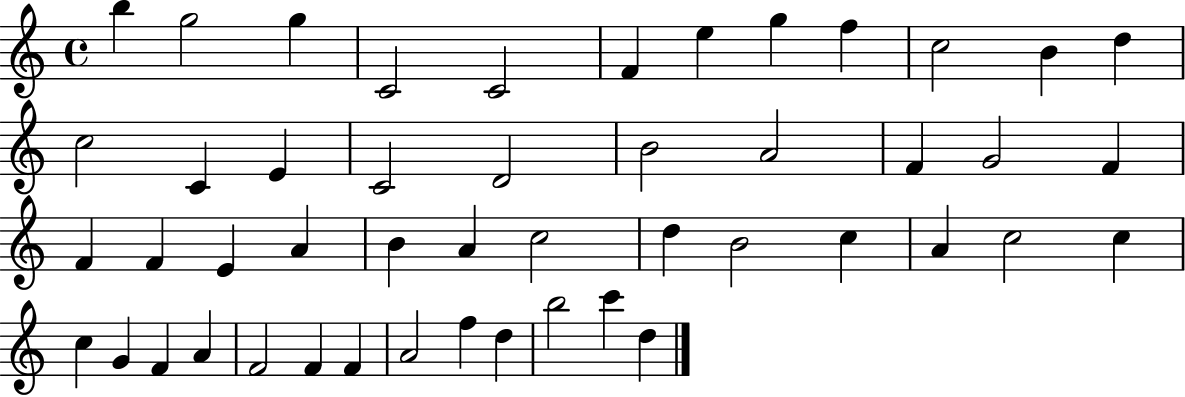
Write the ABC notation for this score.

X:1
T:
M:C
L:1/8
K:C
b2 g4 g2 | C4 C4 | F2 e2 g2 f2 | c4 B2 d2 |
c4 C2 E2 | C4 D4 | B4 A4 | F2 G4 F2 |
F2 F2 E2 A2 | B2 A2 c4 | d2 B4 c2 | A2 c4 c2 |
c2 G2 F2 A2 | F4 F2 F2 | A4 f2 d2 | b4 c'2 d2 |]